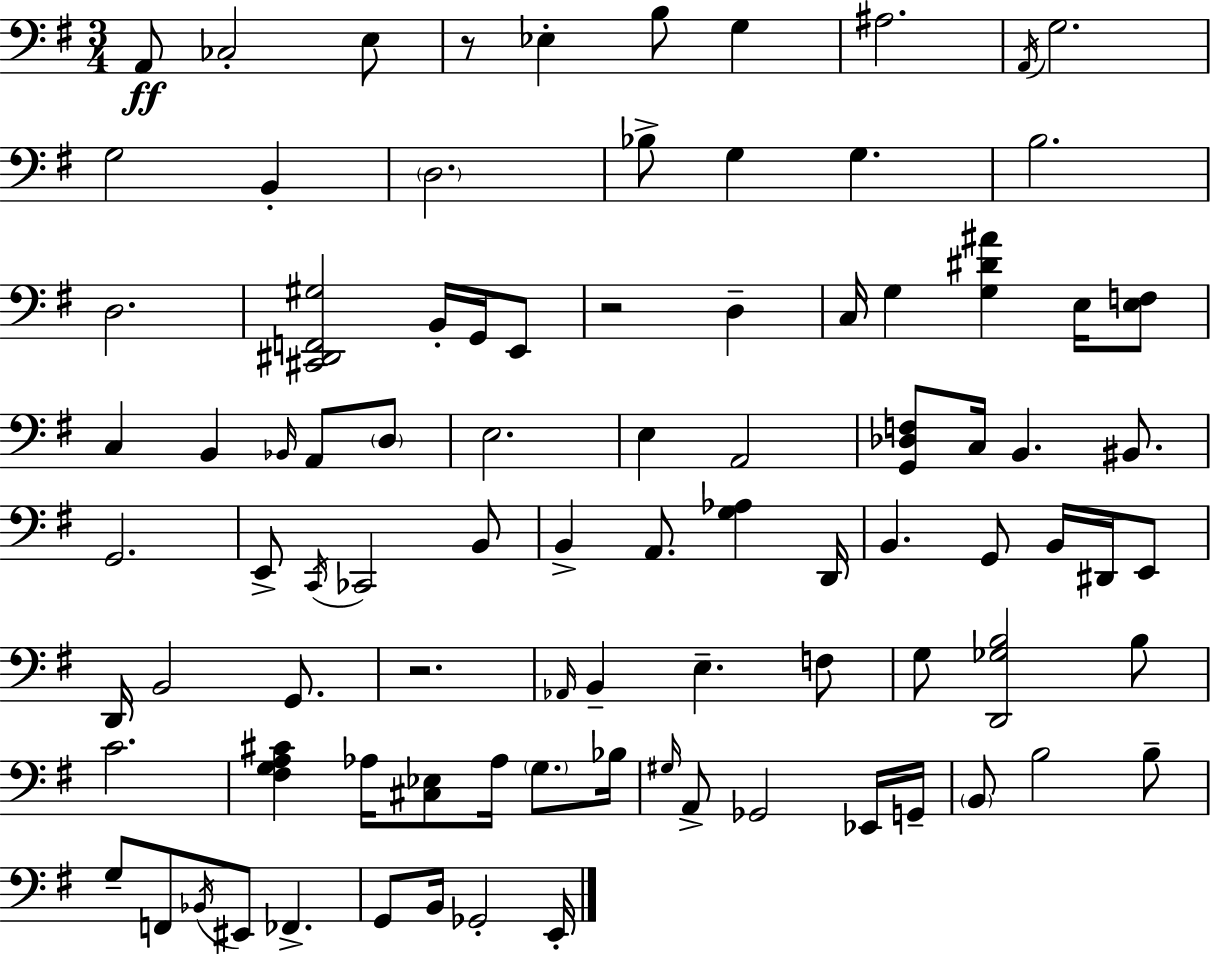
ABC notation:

X:1
T:
M:3/4
L:1/8
K:Em clef=bass
!ff!A,, ._C,4 E, | z ._E,2 B, G,2 | ^A,6 | {/A,,/2} G,6 |
G,4 .B,,2 | D,6 | !accent!_B, G,2 G,3 | B,6 |
D,6 | [^C,,^D,,=F,,^G,]4 .B,,/2 =G,,/2 E,, | z4 !tenuto!D,2 | C,/2 G,2 [G,^D^A]2 E,/2 [E,=F,] |
C,2 B,,2 {_B,,/2} A,, D, | E,6 | E,2 A,,4 | [G,,_D,=F,] C,/2 B,,3 ^B,,3/2 |
G,,6 | !accent!E,, {/C,,/2} _C,,4 B,, | !accent!B,,2 A,,3/2 [G,_A,]2 D,,/2 | B,,3 G,, B,,/2 ^D,,/2 E,, |
D,,/2 B,,4 G,,3/2 | z6 | {_A,,/2} !tenuto!B,,2 !tenuto!E,3 =F, | G, [D,,_G,B,]4 B, |
C6 | [F,G,A,^C]2 _A,/2 [^C,_E,] _A,/2 G,3/2 _B,/2 | {^G,/2} !accent!A,, _G,,4 _E,,/2 !tenuto!=G,,/2 | B,, B,4 !tenuto!B, |
!tenuto!G, =F,, {/_B,,/2} ^E,, !accent!_F,,3 | G,, B,,/2 ._G,,4 .E,,/2 |]